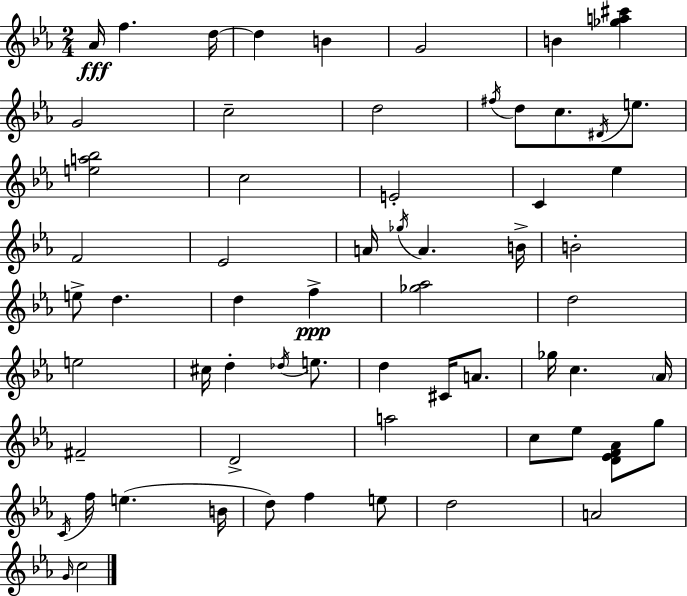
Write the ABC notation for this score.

X:1
T:
M:2/4
L:1/8
K:Eb
!fff!A/2 f3 d/2- | d2 =B2 | G4 | =B2 [_g=a^c']2 |
G4 | !tenuto!c4 | d4 | {/^f/2} d c3/2 {/^D/2} =e3/2 |
[=e=ab]4 | c4 | .=E4 | C2 e2 |
F4 | E4 | =A/2 {/_g/2} =A3 !accent!=B/2 | .=B4 |
!accent!=e d3 | d2 !ppp!!accent!f2 | [_ga]4 | d4 |
=e4 | ^c/2 .d2 {/_d/2} =e3/2 | d2 ^C/2 =A3/2 | _g/2 c3 A/2 |
!tenuto!^F4 | !accent!D4 | =a4 | c e [DEFA] g |
{/C/2} f/2 (=e3 =B/2 | d) f2 =e | d4 | =A4 |
{G/2} c4 |]